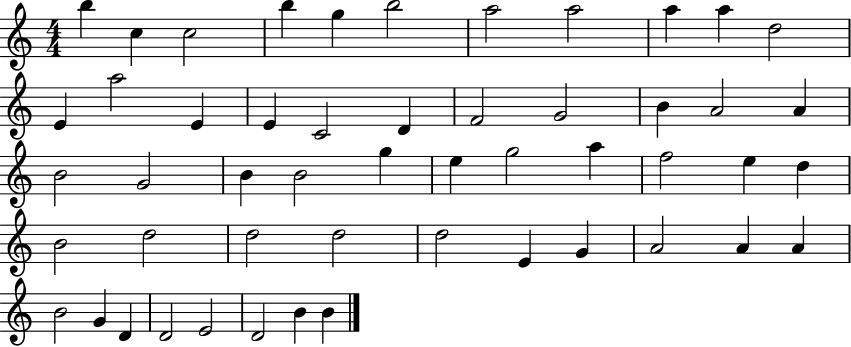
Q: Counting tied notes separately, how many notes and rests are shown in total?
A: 51